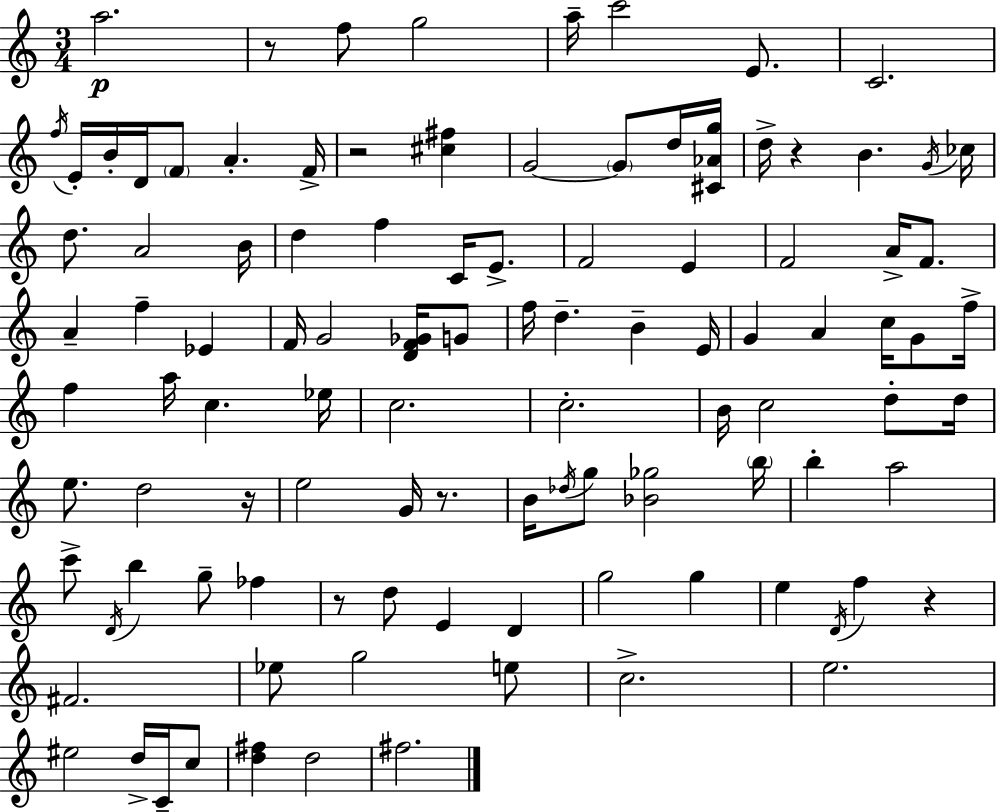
{
  \clef treble
  \numericTimeSignature
  \time 3/4
  \key c \major
  a''2.\p | r8 f''8 g''2 | a''16-- c'''2 e'8. | c'2. | \break \acciaccatura { f''16 } e'16-. b'16-. d'16 \parenthesize f'8 a'4.-. f'16-> | r2 <cis'' fis''>4 | g'2~ \parenthesize g'8 d''16 <cis' aes' g''>16 | d''16-> r4 b'4. \acciaccatura { g'16 } ces''16 | \break d''8. a'2 b'16 | d''4 f''4 c'16 e'8.-> | f'2 e'4 | f'2 a'16-> f'8. | \break a'4-- f''4-- ees'4 | f'16 g'2 <d' f' ges'>16 g'8 | f''16 d''4.-- b'4-- e'16 | g'4 a'4 c''16 g'8 f''16-> | \break f''4 a''16 c''4. ees''16 | c''2. | c''2.-. | b'16 c''2 d''8-. d''16 | \break e''8. d''2 r16 | e''2 g'16 r8. | b'16 \acciaccatura { des''16 } g''8 <bes' ges''>2 \parenthesize b''16 | b''4-. a''2 | \break c'''8-> \acciaccatura { d'16 } b''4 g''8-- fes''4 | r8 d''8 e'4 d'4 | g''2 g''4 | e''4 \acciaccatura { d'16 } f''4 r4 | \break fis'2. | ees''8 g''2 e''8 | c''2.-> | e''2. | \break eis''2 d''16-> c'16-- c''8 | <d'' fis''>4 d''2 | fis''2. | \bar "|."
}